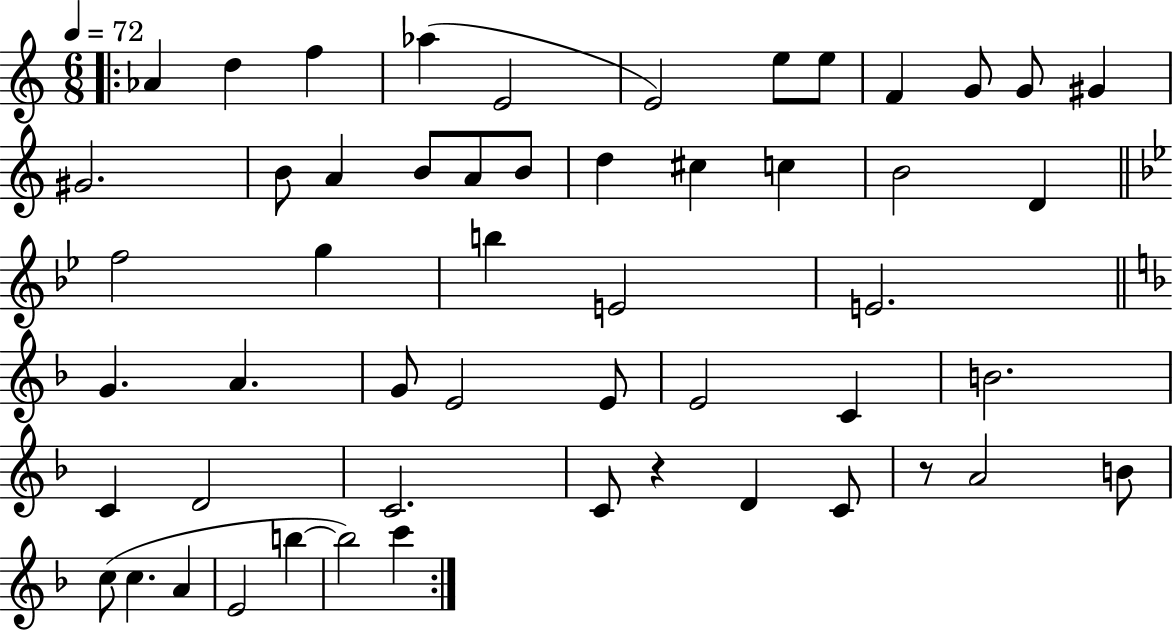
X:1
T:
M:6/8
L:1/8
Q:1/4=72
K:C
|: _A2 d2 f2 | (_a2 E4 | E4) e e | F2 G G ^G2 |
^G6 | B A2 B A B | d2 ^c2 =c2 | B4 D2 ||
K:Bb
f4 g2 | =b2 =E4 | =E6 ||
K:Dm
G3 A3 | G E4 E | E4 C2 | =B6 |
C2 D4 | C6 | C z2 D2 C | z A4 =B |
(c c3 A2 | E4 =b2- | =b4) c'2 :|